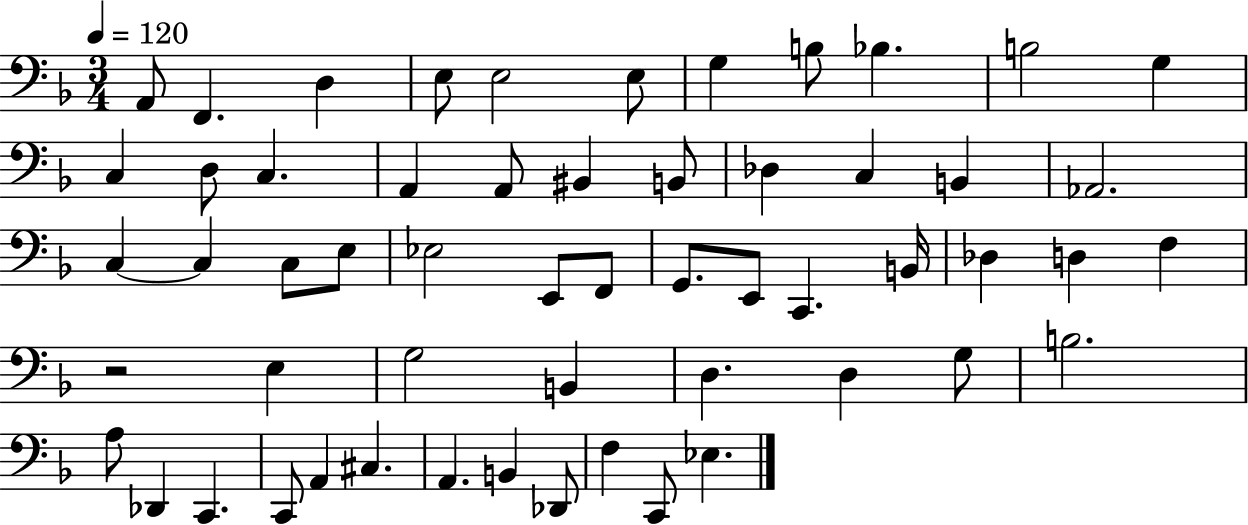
A2/e F2/q. D3/q E3/e E3/h E3/e G3/q B3/e Bb3/q. B3/h G3/q C3/q D3/e C3/q. A2/q A2/e B#2/q B2/e Db3/q C3/q B2/q Ab2/h. C3/q C3/q C3/e E3/e Eb3/h E2/e F2/e G2/e. E2/e C2/q. B2/s Db3/q D3/q F3/q R/h E3/q G3/h B2/q D3/q. D3/q G3/e B3/h. A3/e Db2/q C2/q. C2/e A2/q C#3/q. A2/q. B2/q Db2/e F3/q C2/e Eb3/q.